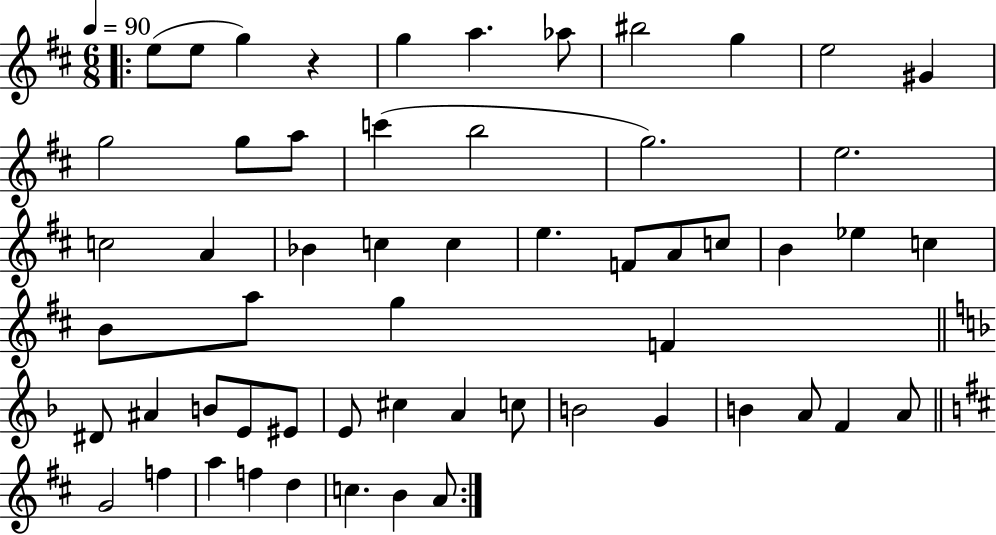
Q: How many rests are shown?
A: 1